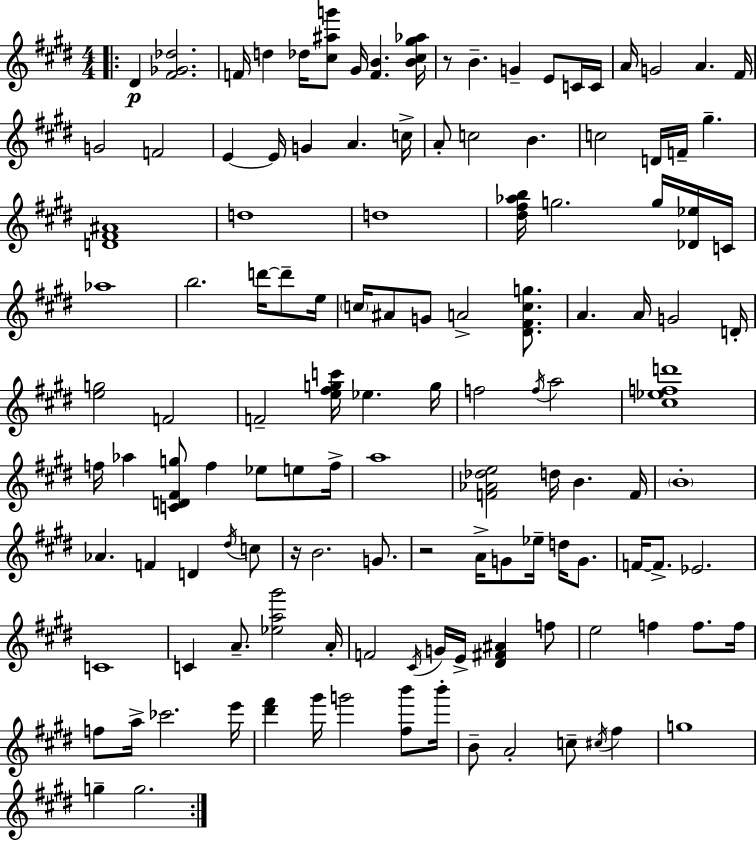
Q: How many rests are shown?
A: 3